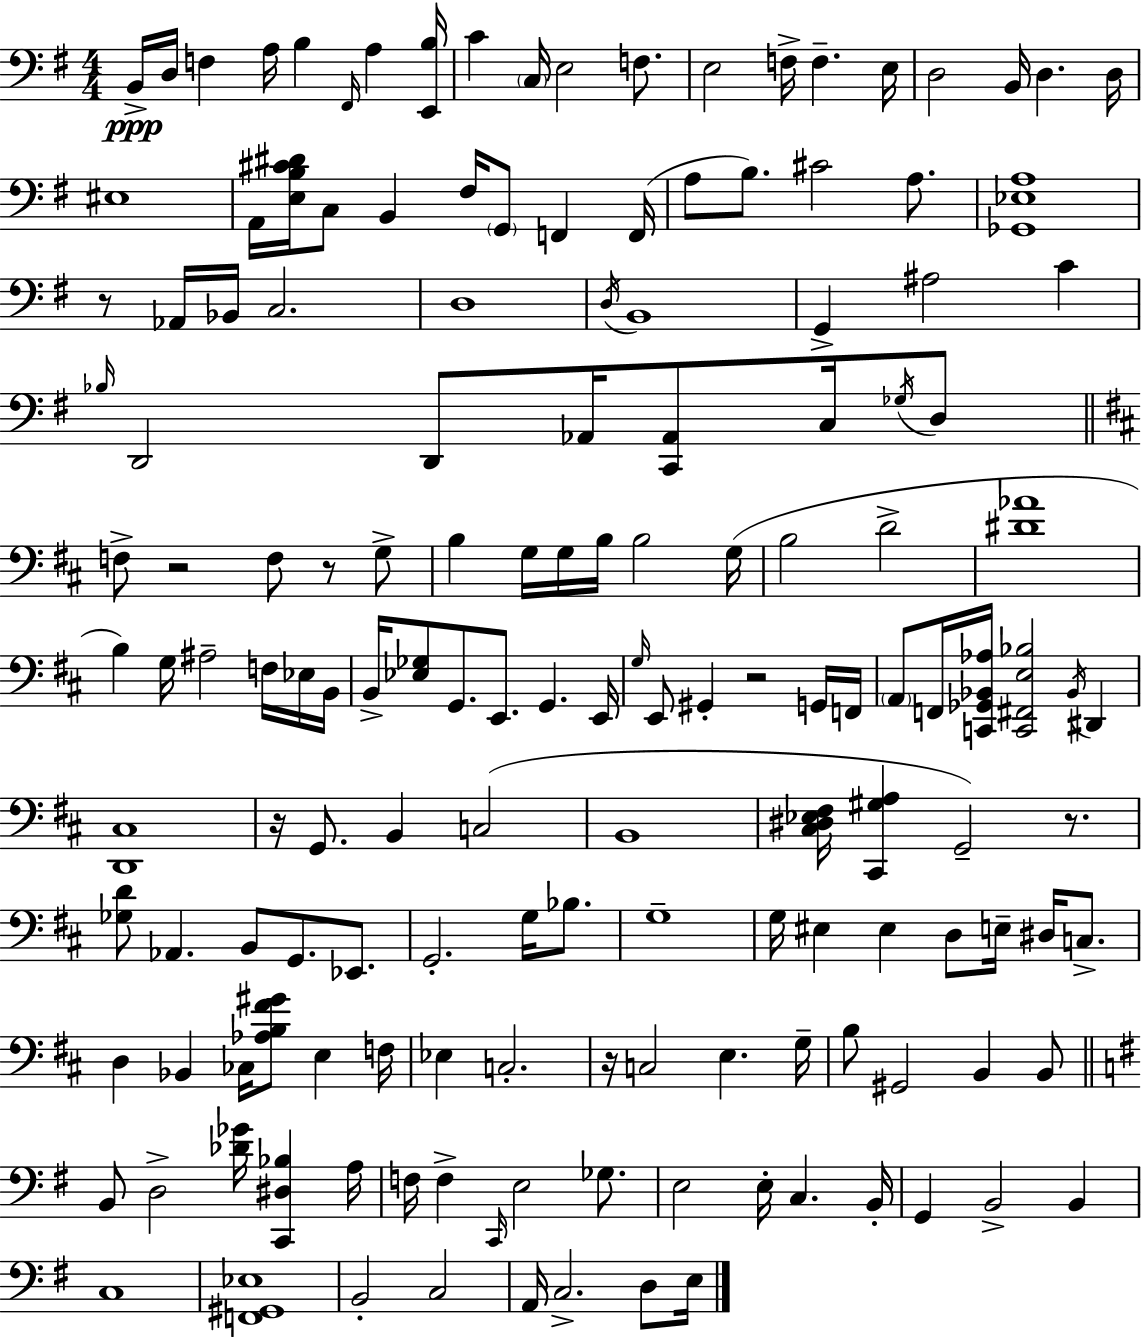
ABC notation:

X:1
T:
M:4/4
L:1/8
K:G clef=bass
!ppp!!accent!B,,/2 D,/2 =F,2 A,/2 B,2 {^F,,/2} A,2 [E,,B,]/2 | C2 C,/2 E,4 =F,3/2 | E,4 !accent!=F,/2 !tenuto!=F,3 E,/2 | D,4 B,,/2 D,3 D,/2 |
^E,8 | A,,/2 [E,B,^C^D]/2 =C, B,,2 F,/2 G,, =F,,2 (=F,,/2 | A, B,3/2) ^C4 A,3/2 | [_G,,_E,A,]8 |
z _A,,/2 _B,,/2 C,6 | D,8 | {/D,/2} B,,8 | !accent!G,,2 ^A,4 C2 |
{_B,/2} D,,4 D,, _A,,/2 [C,,_A,,] C,/2 {/_G,/2} D, ||
K:D clef=bass
!accent!=F, z4 =F, z !accent!G, | B,2 G,/2 G,/2 B,/2 B,4 (G,/2 | B,4 !accent!D4 | [^D_A]8 |
B,2) G,/2 !tenuto!^A,4 =F,/2 _E,/2 B,,/2 | !accent!B,,/2 [_E,_G,] =G,,3/2 =E,,3/2 =G,,3 =E,,/2 | {G,/2} E,, .^G,,2 z4 =G,,/2 =F,,/2 | A,, =F,,/2 [=C,,_G,,_B,,_A,]/2 [=C,,^F,,E,_B,]4 {/_B,,/2} ^D,,2 |
[D,,C,]8 | z/2 G,,3/2 B,,2 (=C,4 | B,,8 | [C,^D,_E,F,]/2 [C,,^G,A,]2 !tenuto!=G,,4) z3/2 |
[_G,D] _A,,3 B,, =G,,3/2 _E,,3/2 | .G,,6 G,/2 _B,3/2 | !tenuto!G,8 | G,/2 ^E,2 ^E,2 D, !tenuto!=E,/2 ^D,/2 !accent!=C,3/2 |
D,2 _B,,2 _C,/2 [_A,=B,F^G] E,2 =F,/2 | _E,2 .=C,6 | z/2 =C,4 E,3 !tenuto!G,/2 | B, ^G,,4 B,,2 B,, ||
K:Em clef=bass
B,, !accent!D,4 [_D_G]/2 [C,,^D,_B,]2 A,/2 | =F,/2 !accent!=F,2 {C,,/2} E,4 _G,3/2 | E,4 .E,/2 C,3 .B,,/2 | G,,2 !accent!B,,4 B,,2 |
C,8 | [=F,,^G,,_E,]8 | .B,,4 C,4 | A,,/2 !accent!C,6 D, E,/2 |]